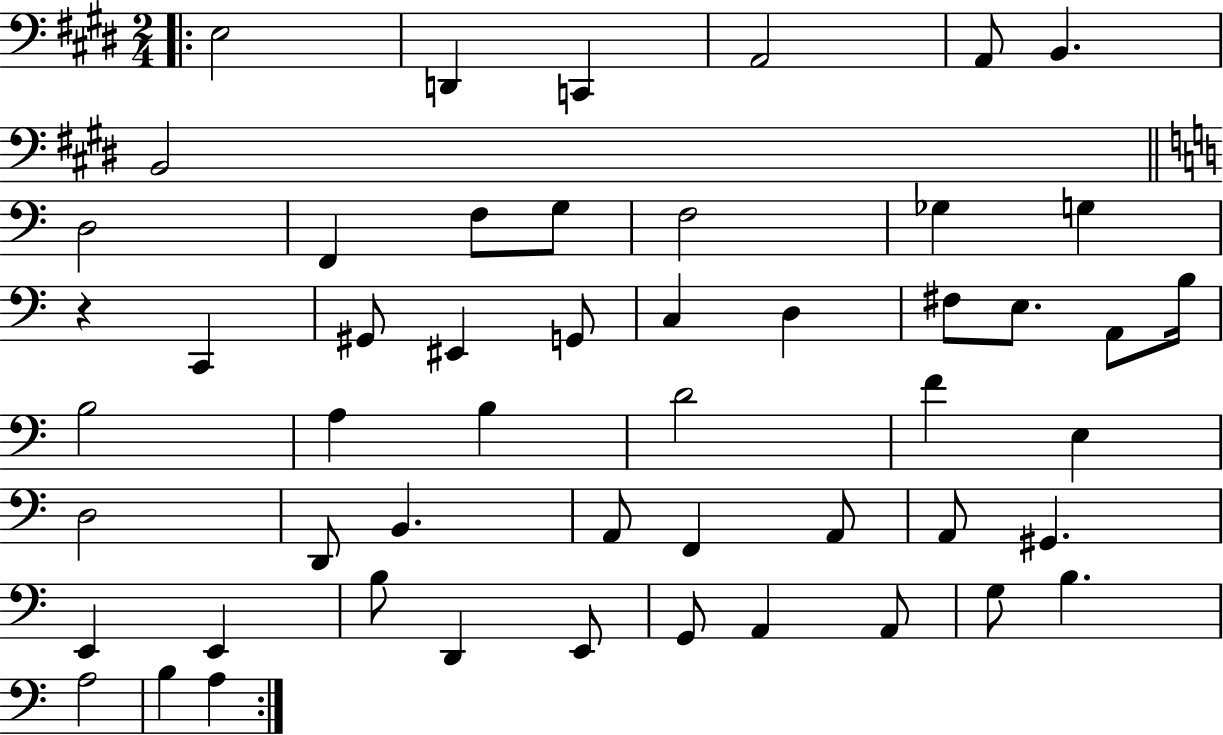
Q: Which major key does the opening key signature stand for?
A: E major